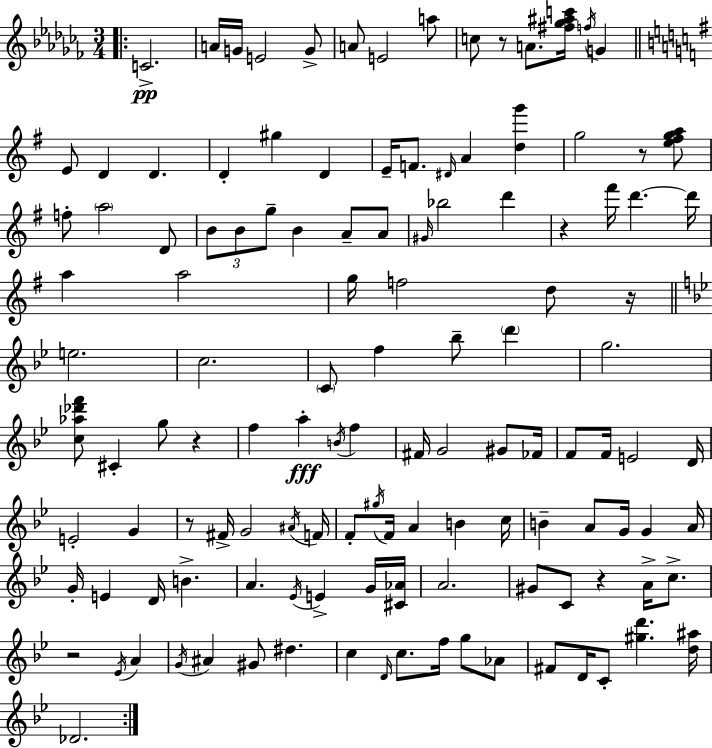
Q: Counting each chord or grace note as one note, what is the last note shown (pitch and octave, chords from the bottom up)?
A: Db4